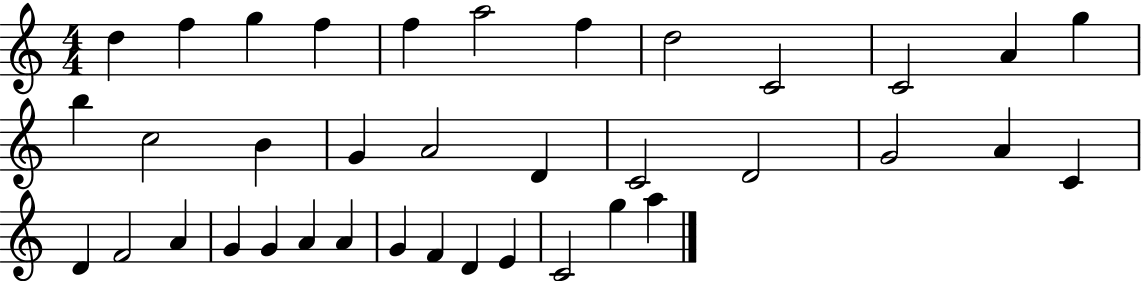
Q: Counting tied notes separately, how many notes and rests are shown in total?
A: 37